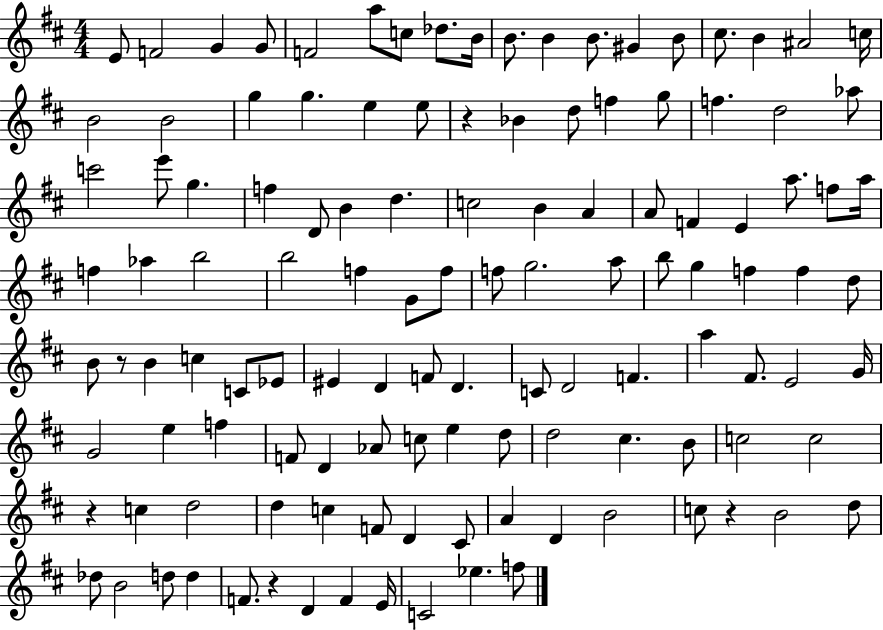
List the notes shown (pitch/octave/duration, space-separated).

E4/e F4/h G4/q G4/e F4/h A5/e C5/e Db5/e. B4/s B4/e. B4/q B4/e. G#4/q B4/e C#5/e. B4/q A#4/h C5/s B4/h B4/h G5/q G5/q. E5/q E5/e R/q Bb4/q D5/e F5/q G5/e F5/q. D5/h Ab5/e C6/h E6/e G5/q. F5/q D4/e B4/q D5/q. C5/h B4/q A4/q A4/e F4/q E4/q A5/e. F5/e A5/s F5/q Ab5/q B5/h B5/h F5/q G4/e F5/e F5/e G5/h. A5/e B5/e G5/q F5/q F5/q D5/e B4/e R/e B4/q C5/q C4/e Eb4/e E#4/q D4/q F4/e D4/q. C4/e D4/h F4/q. A5/q F#4/e. E4/h G4/s G4/h E5/q F5/q F4/e D4/q Ab4/e C5/e E5/q D5/e D5/h C#5/q. B4/e C5/h C5/h R/q C5/q D5/h D5/q C5/q F4/e D4/q C#4/e A4/q D4/q B4/h C5/e R/q B4/h D5/e Db5/e B4/h D5/e D5/q F4/e. R/q D4/q F4/q E4/s C4/h Eb5/q. F5/e